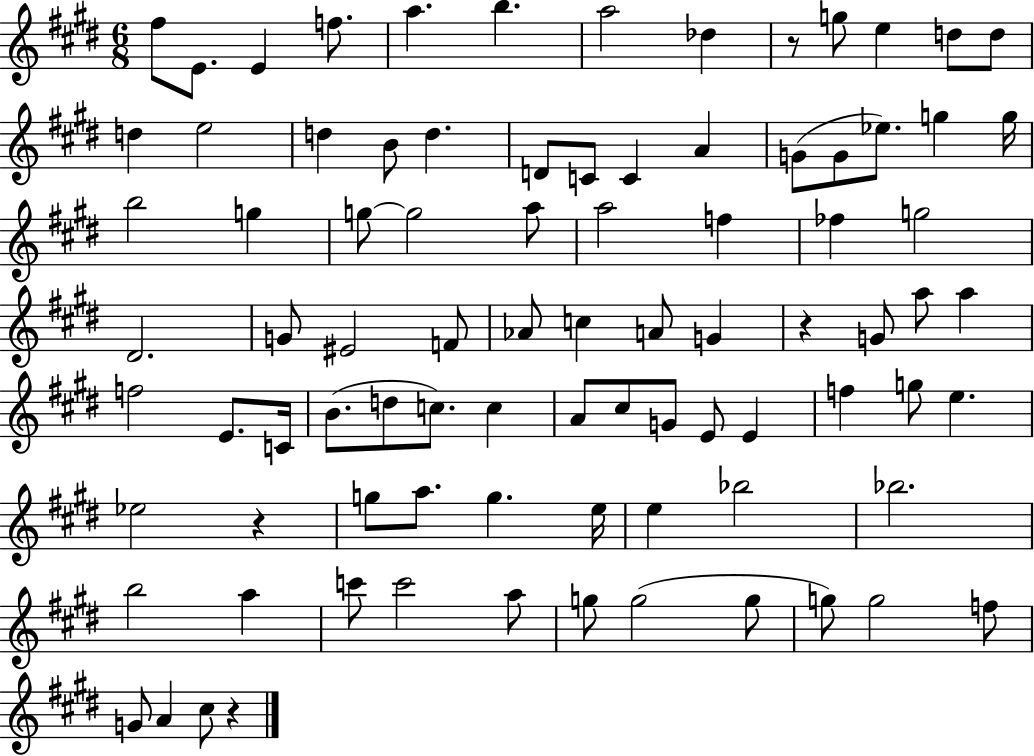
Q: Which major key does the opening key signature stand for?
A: E major